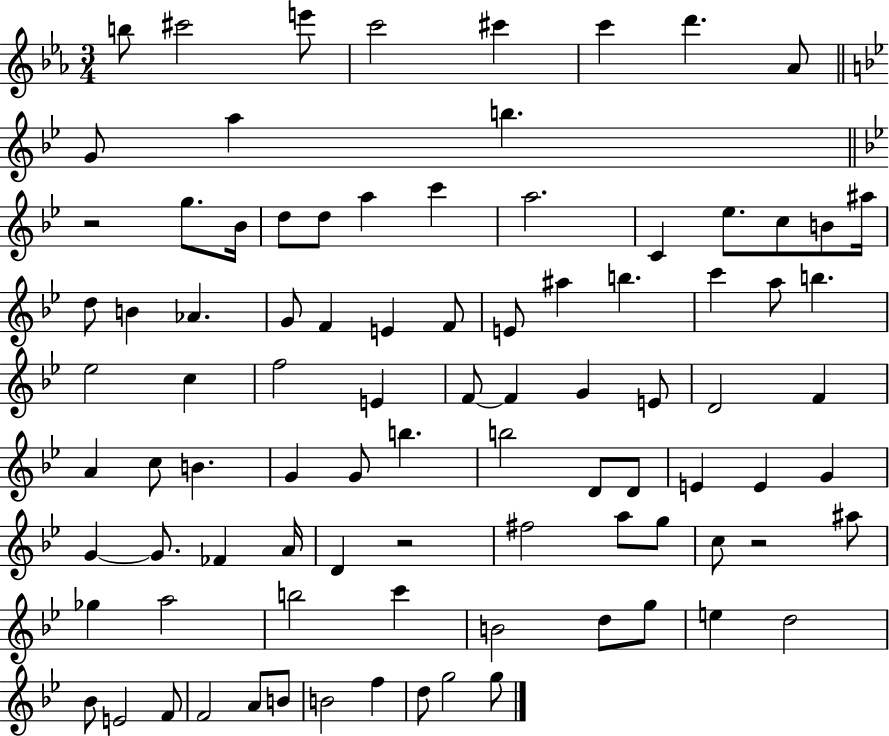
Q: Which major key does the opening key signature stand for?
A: Eb major